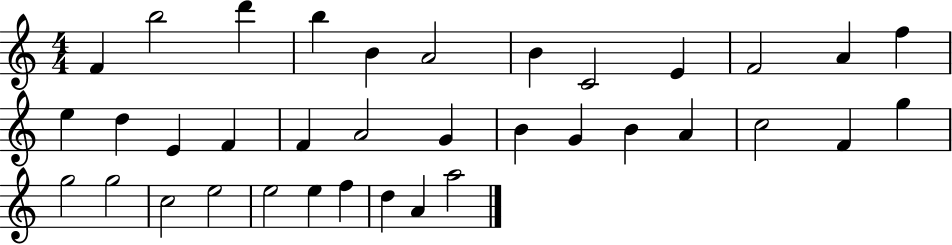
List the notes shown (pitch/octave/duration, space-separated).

F4/q B5/h D6/q B5/q B4/q A4/h B4/q C4/h E4/q F4/h A4/q F5/q E5/q D5/q E4/q F4/q F4/q A4/h G4/q B4/q G4/q B4/q A4/q C5/h F4/q G5/q G5/h G5/h C5/h E5/h E5/h E5/q F5/q D5/q A4/q A5/h